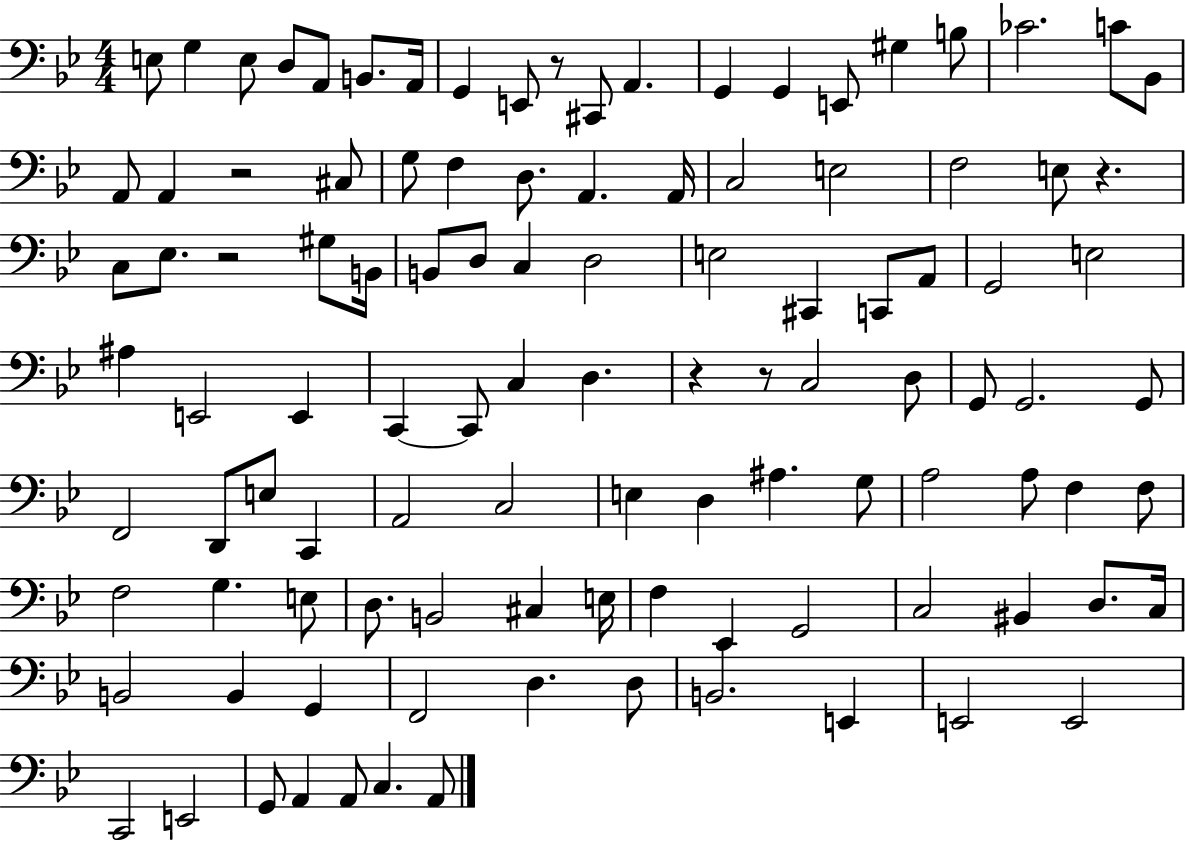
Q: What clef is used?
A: bass